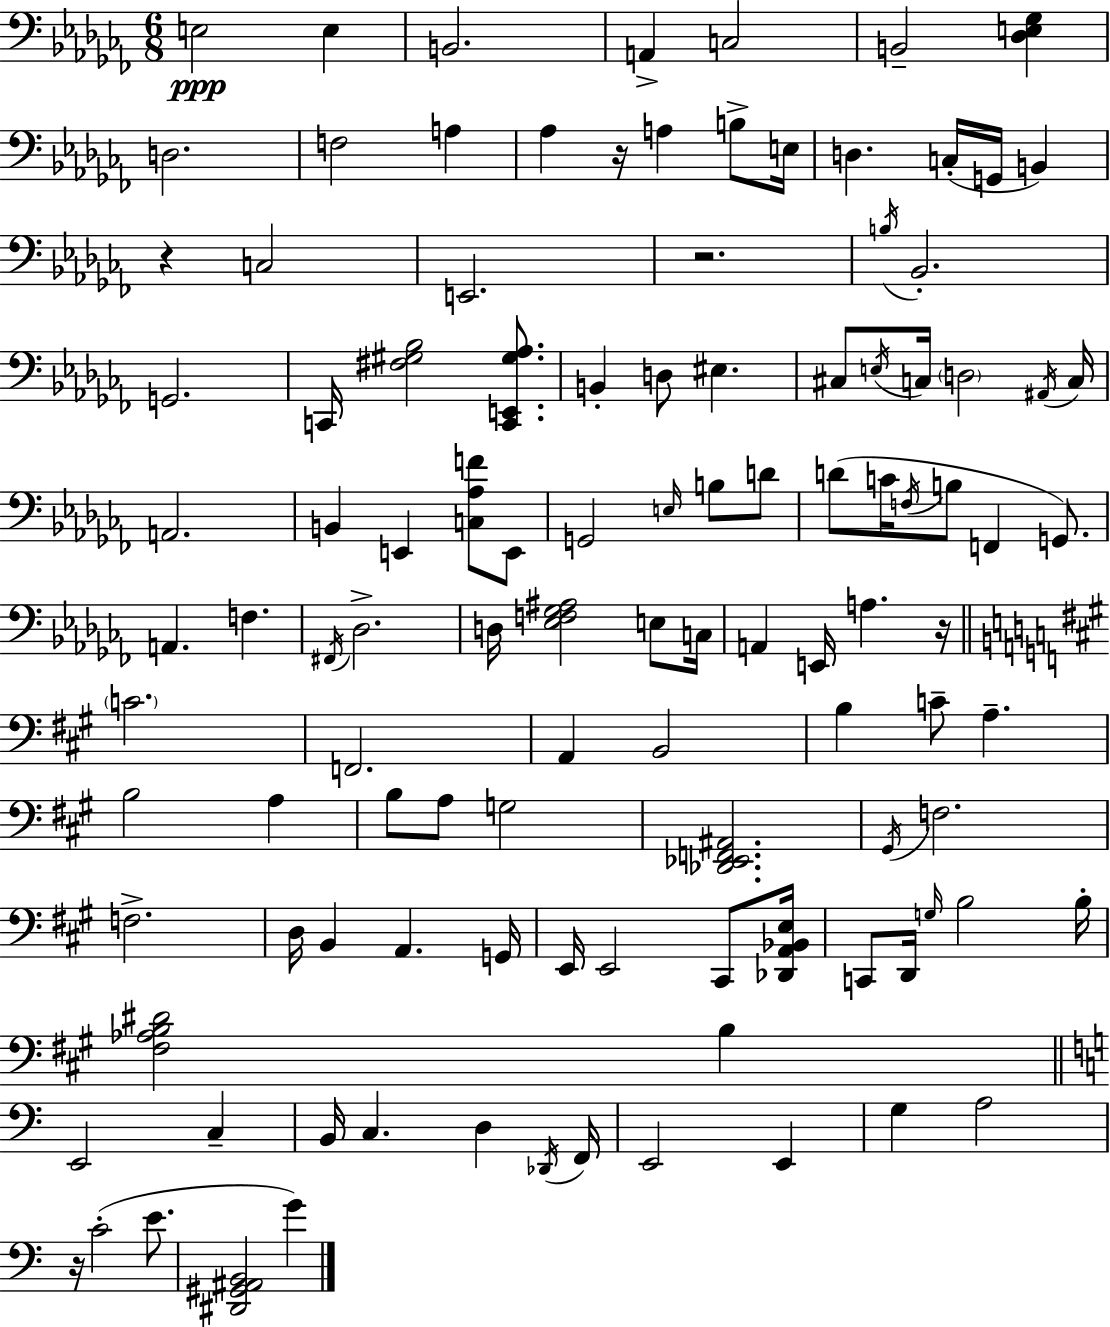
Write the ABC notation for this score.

X:1
T:
M:6/8
L:1/8
K:Abm clef=bass
!ppp!=E,4 =E,2 | =B,,6 | !accent!=A,,2 =C,4 | !tenuto!=B,,4 [D,=E,G,]2 |
=D,6 | =F,4 =A,2 | A,2 z/2 =A,2 !accent!=B, =E,/2 | =D,3 (.=C,/2 =G,,/2 =B,,2) |
z2 =C,4 | =E,,6 | z6 | {/=B,/2} ._B,,6 |
=G,,6 | =C,,/2 [^F,^G,B,]4 [=C,,=E,,^G,A,]3/2 | .=B,,2 =D, ^E,3 | ^C, {/=E,/2} =C,/2 =D,4 {/^A,,/2} =C,/2 |
=A,,6 | =B,,2 =E,,2 [=C,A,=F] =E,, | =G,,4 {=E,/2} =B, =D | (=D =C/2 {/=F,/2} =B, =F,,2 =G,,3/2) |
=A,,3 =F,3 | {/^F,,/2} !accent!D,6 | =D,/2 [E,=F,G,^A,]4 =E, =C,/2 | =A,,2 =E,,/2 =A,3 z/2 ||
K:A clef=bass
=C6 | =F,,6 | A,,2 B,,4 | B,2 !tenuto!=C !tenuto!A,3 |
B,4 A,2 | B, A, =G,4 | [_D,,_E,,=F,,^A,,]6 | {/G,,/2} =F,6 |
!accent!=F,6 | D,/2 B,,2 A,,3 =G,,/2 | E,,/2 E,,4 C,, [_D,,A,,_B,,E,]/2 | =C,, D,,/2 {=G,/2} B,4 .B,/2 |
[F,_A,B,^D]4 B,2 ||
K:Am clef=bass
E,,4 !tenuto!C,2 | B,,/2 C,3 D,2 {/_D,,/2} F,,/2 | E,,4 E,,2 | G,2 A,4 |
z/2 (.C4 E3/2 | [^D,,^G,,^A,,B,,]4 =G2) |]